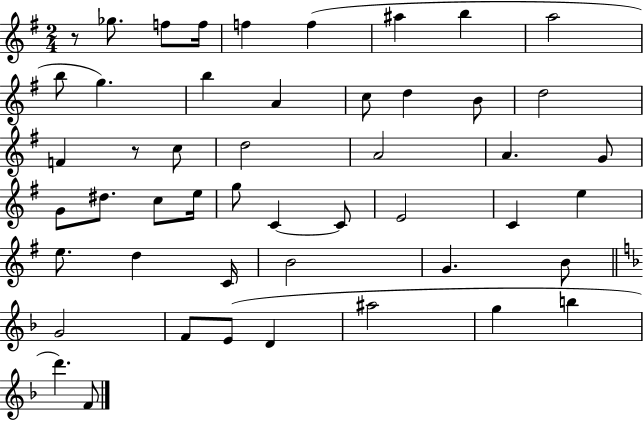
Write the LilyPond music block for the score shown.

{
  \clef treble
  \numericTimeSignature
  \time 2/4
  \key g \major
  r8 ges''8. f''8 f''16 | f''4 f''4( | ais''4 b''4 | a''2 | \break b''8 g''4.) | b''4 a'4 | c''8 d''4 b'8 | d''2 | \break f'4 r8 c''8 | d''2 | a'2 | a'4. g'8 | \break g'8 dis''8. c''8 e''16 | g''8 c'4~ c'8 | e'2 | c'4 e''4 | \break e''8. d''4 c'16 | b'2 | g'4. b'8 | \bar "||" \break \key f \major g'2 | f'8 e'8( d'4 | ais''2 | g''4 b''4 | \break d'''4.) f'8 | \bar "|."
}